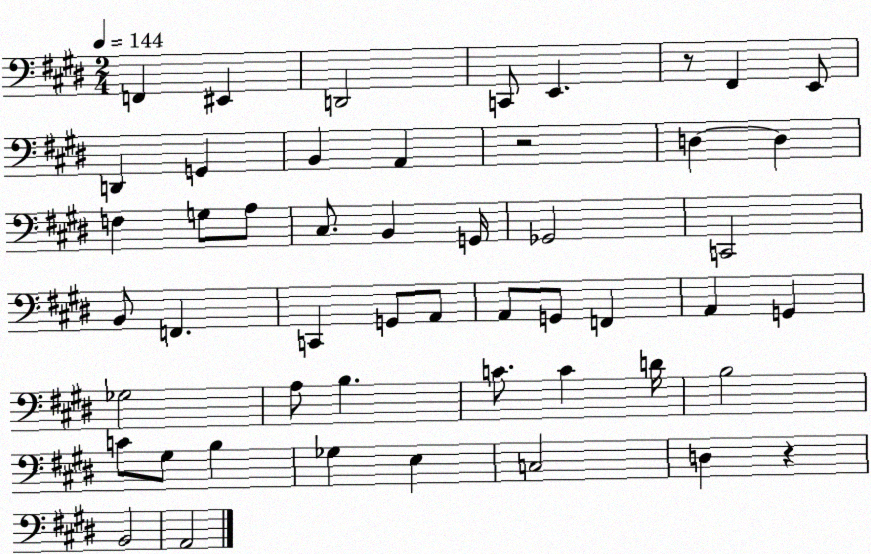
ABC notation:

X:1
T:
M:2/4
L:1/8
Q:1/4=144
K:E clef=bass
=F,,2 ^E,,2 | =D,,4 | =C,, E,,3 | z F,,2 E,, |
=D,,2 =G,,2 | B,,2 A,,2 | z4 | =D,2- =D,2 |
=F,2 =G, A, | C,3/2 B,,2 =G,,/2 | _G,,4 | =C,,4 |
B,, =F,,3 | =C,,2 =G,, A,, | A,, =G,, =F,,2 | A,,2 =G,,2 |
_G,4 | A, B,3 | =C3/2 =C2 =D/2 | B,4 |
=C G, B,2 | _G,2 E,2 | =C,4 | =D,2 z2 |
B,,4 | A,,4 |]